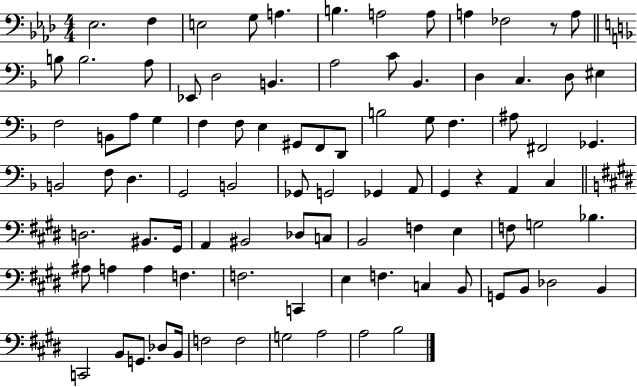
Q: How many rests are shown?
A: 2